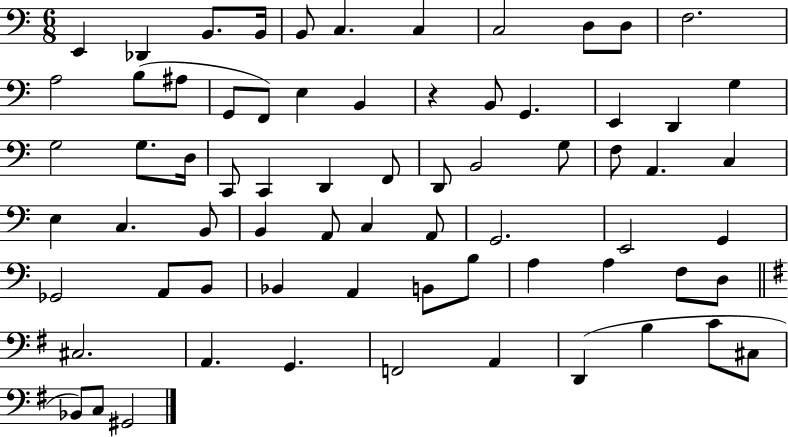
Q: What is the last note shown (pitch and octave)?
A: G#2